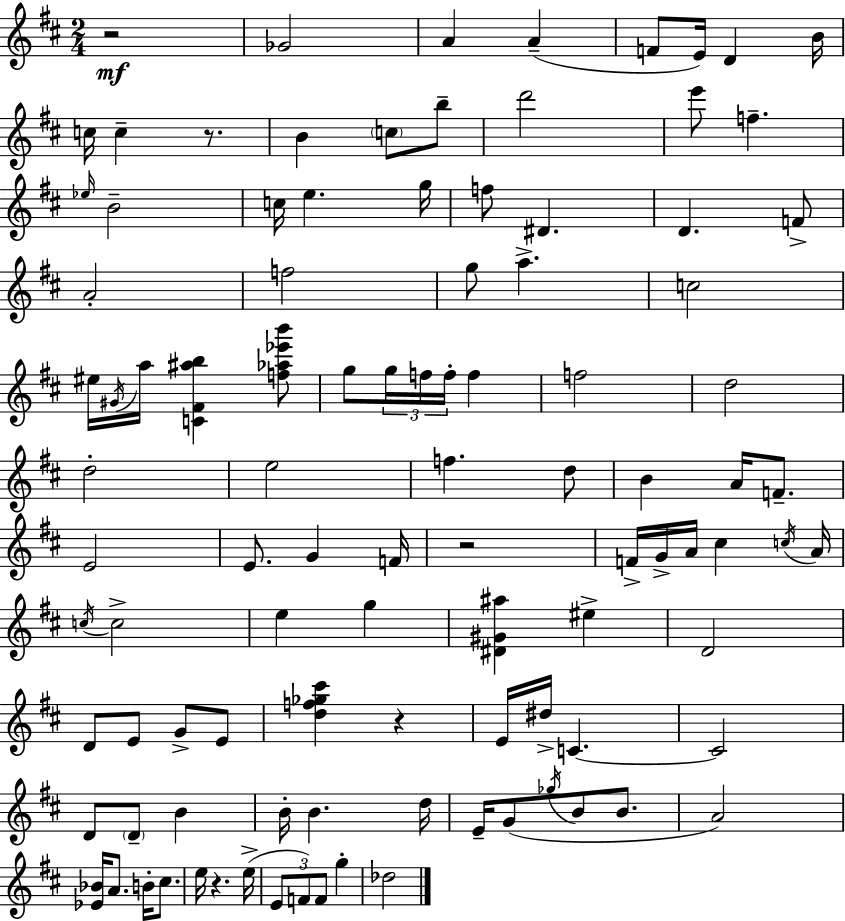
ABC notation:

X:1
T:
M:2/4
L:1/8
K:D
!mf!z4 | _G4 | A2 (!tenuto!A2 | =F E/2) D2 B/2 |
=c/2 !tenuto!=c2 z3/2 | B2 =c !tenuto!b | d'4 | e' !tenuto!=f3 |
{_e/2} !tenuto!B4 | =c/2 e3 g/2 | =f ^D3 | D3 !accent!=F |
.A4 | =f4 | g !accent!a3 | =c4 |
^e/2 {/^G/2} a/2 [=CF^ab]2 [=f_a_e'b'] | g (3g/2 =f/2 .=f/2 =f2 | =f4 | d4 |
.d4 | e4 | =f3 d | B2 A/2 !tenuto!=F3/2 |
E4 | E3/2 G2 =F/2 | z4 | !accent!=F/2 !accent!G/2 A/2 c2 {/=c/2} A/2 |
{/=c/2} !accent!=c4 | e2 g2 | [^D^G^a]2 !accent!^e2 | D4 |
D E !accent!G E | [d=f_gc']2 z2 | E/2 !accent!^d/2 =C3- | =C4 |
D !tenuto!D B2 | .B/2 B3 d/2 | !tenuto!E/2 (G {/_g/2} B B3/2 | A4) |
[_E_B]/2 A3/2 .=B/2 c3/2 | e/2 z3 (!accent!e/2 | (3E =F) =F .g2 | _d4 |]